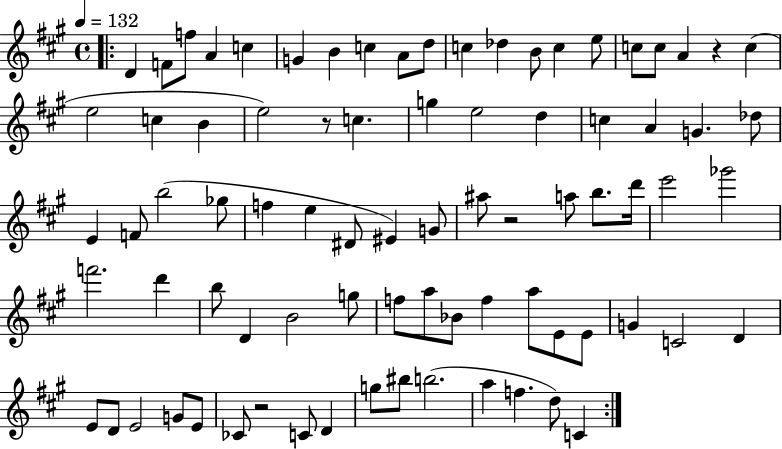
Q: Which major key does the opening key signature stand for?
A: A major